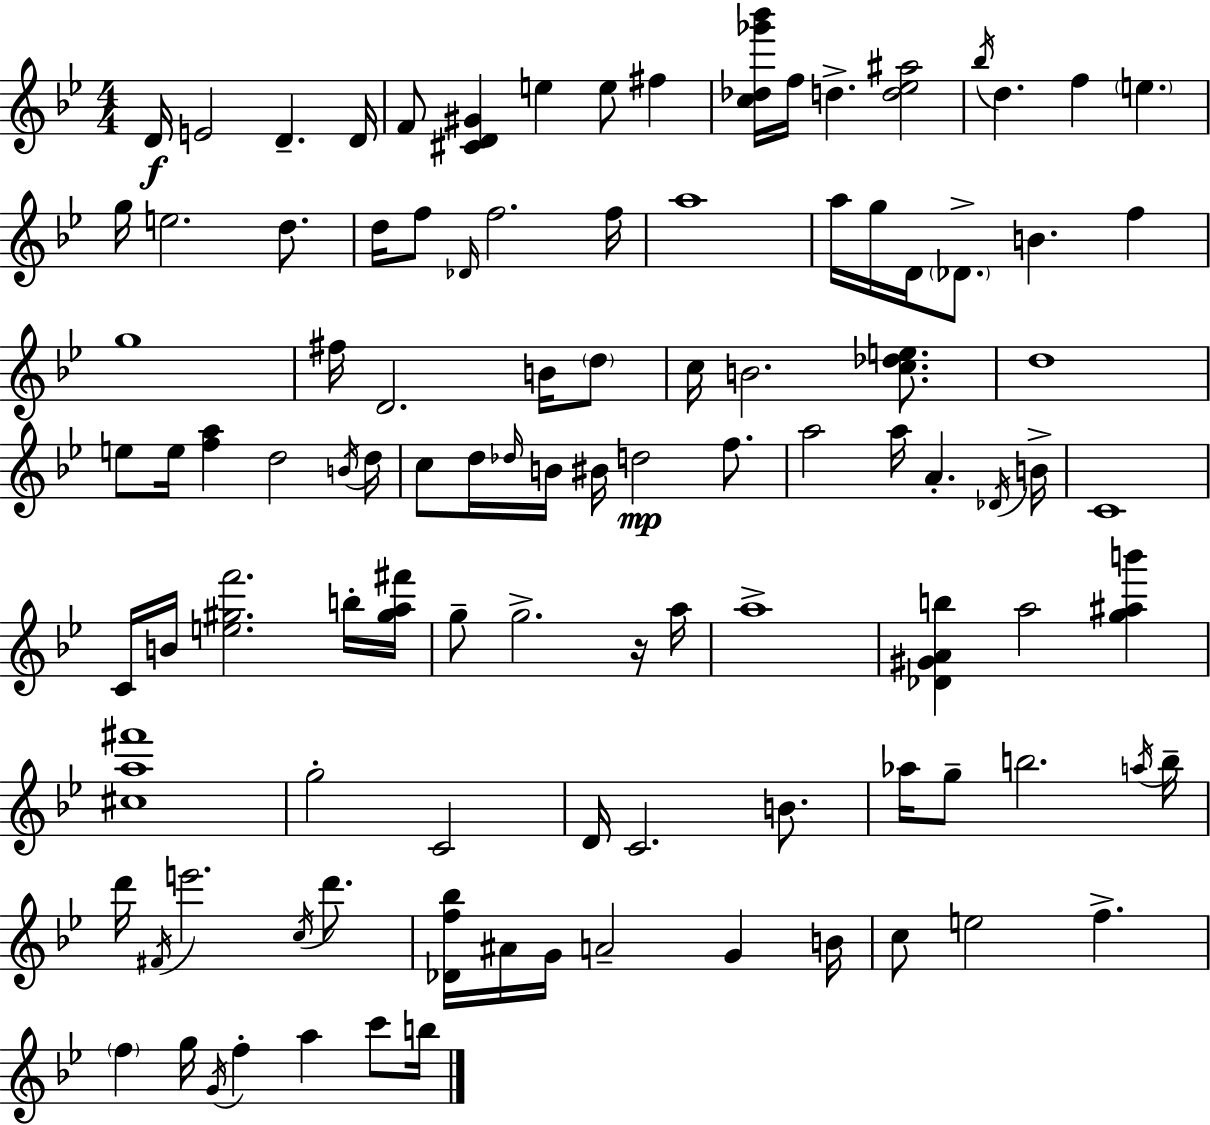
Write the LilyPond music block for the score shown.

{
  \clef treble
  \numericTimeSignature
  \time 4/4
  \key bes \major
  d'16\f e'2 d'4.-- d'16 | f'8 <cis' d' gis'>4 e''4 e''8 fis''4 | <c'' des'' ges''' bes'''>16 f''16 d''4.-> <d'' ees'' ais''>2 | \acciaccatura { bes''16 } d''4. f''4 \parenthesize e''4. | \break g''16 e''2. d''8. | d''16 f''8 \grace { des'16 } f''2. f''16 | a''1 | a''16 g''16 d'16 \parenthesize des'8.-> b'4. f''4 | \break g''1 | fis''16 d'2. b'16 \parenthesize d''8 | c''16 b'2. <c'' des'' e''>8. | d''1 | \break e''8 e''16 <f'' a''>4 d''2 \acciaccatura { b'16 } d''16 | c''8 d''16 \grace { des''16 } b'16 bis'16 d''2\mp f''8. | a''2 a''16 a'4.-. \acciaccatura { des'16 } b'16-> | c'1 | \break c'16 b'16 <e'' gis'' f'''>2. b''16-. <gis'' a'' fis'''>16 | g''8-- g''2.-> r16 a''16 | a''1-> | <des' gis' a' b''>4 a''2 <g'' ais'' b'''>4 | \break <cis'' a'' fis'''>1 | g''2-. c'2 | d'16 c'2. b'8. | aes''16 g''8-- b''2. \acciaccatura { a''16 } b''16-- | \break d'''16 \acciaccatura { fis'16 } e'''2. \acciaccatura { c''16 } d'''8. | <des' f'' bes''>16 ais'16 g'16 a'2-- g'4 b'16 | c''8 e''2 f''4.-> | \parenthesize f''4 g''16 \acciaccatura { g'16 } f''4-. a''4 c'''8 b''16 | \break \bar "|."
}